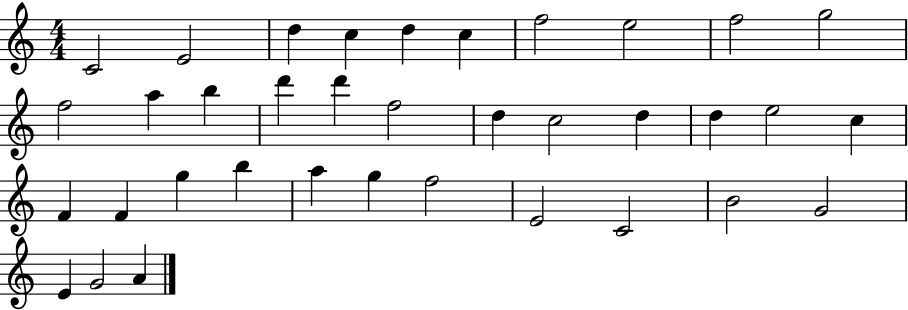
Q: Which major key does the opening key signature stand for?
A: C major